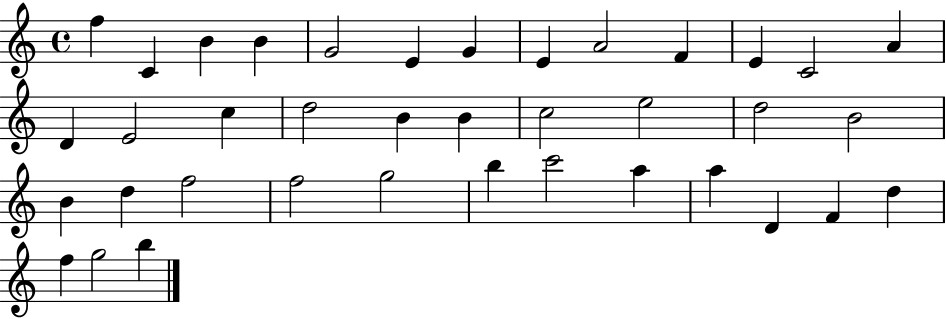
{
  \clef treble
  \time 4/4
  \defaultTimeSignature
  \key c \major
  f''4 c'4 b'4 b'4 | g'2 e'4 g'4 | e'4 a'2 f'4 | e'4 c'2 a'4 | \break d'4 e'2 c''4 | d''2 b'4 b'4 | c''2 e''2 | d''2 b'2 | \break b'4 d''4 f''2 | f''2 g''2 | b''4 c'''2 a''4 | a''4 d'4 f'4 d''4 | \break f''4 g''2 b''4 | \bar "|."
}